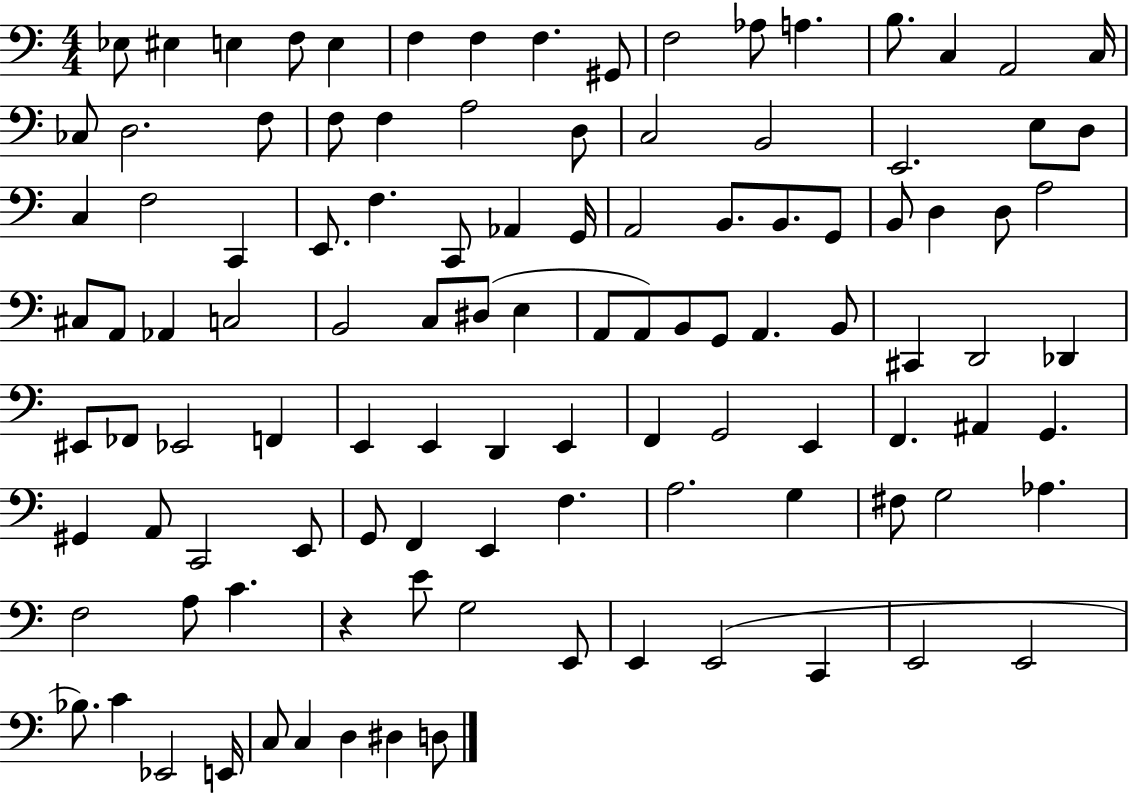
{
  \clef bass
  \numericTimeSignature
  \time 4/4
  \key c \major
  ees8 eis4 e4 f8 e4 | f4 f4 f4. gis,8 | f2 aes8 a4. | b8. c4 a,2 c16 | \break ces8 d2. f8 | f8 f4 a2 d8 | c2 b,2 | e,2. e8 d8 | \break c4 f2 c,4 | e,8. f4. c,8 aes,4 g,16 | a,2 b,8. b,8. g,8 | b,8 d4 d8 a2 | \break cis8 a,8 aes,4 c2 | b,2 c8 dis8( e4 | a,8 a,8) b,8 g,8 a,4. b,8 | cis,4 d,2 des,4 | \break eis,8 fes,8 ees,2 f,4 | e,4 e,4 d,4 e,4 | f,4 g,2 e,4 | f,4. ais,4 g,4. | \break gis,4 a,8 c,2 e,8 | g,8 f,4 e,4 f4. | a2. g4 | fis8 g2 aes4. | \break f2 a8 c'4. | r4 e'8 g2 e,8 | e,4 e,2( c,4 | e,2 e,2 | \break bes8.) c'4 ees,2 e,16 | c8 c4 d4 dis4 d8 | \bar "|."
}